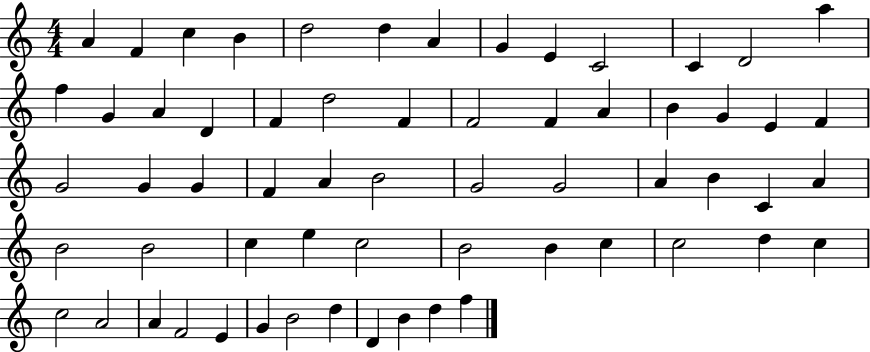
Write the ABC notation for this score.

X:1
T:
M:4/4
L:1/8
K:C
A2 F2 c2 B2 | d4 d2 A2 | G2 E2 C4 | C2 D4 a2 |
f2 G2 A2 D2 | F2 d4 F2 | F4 F2 A2 | B2 G2 E2 F2 |
G4 G2 G2 | F2 A2 B4 | G4 G4 | A2 B2 C2 A2 |
B4 B4 | c2 e2 c4 | B4 B2 c2 | c4 d2 c2 |
c4 A4 | A2 F4 E2 | G2 B4 d2 | D2 B2 d2 f2 |]